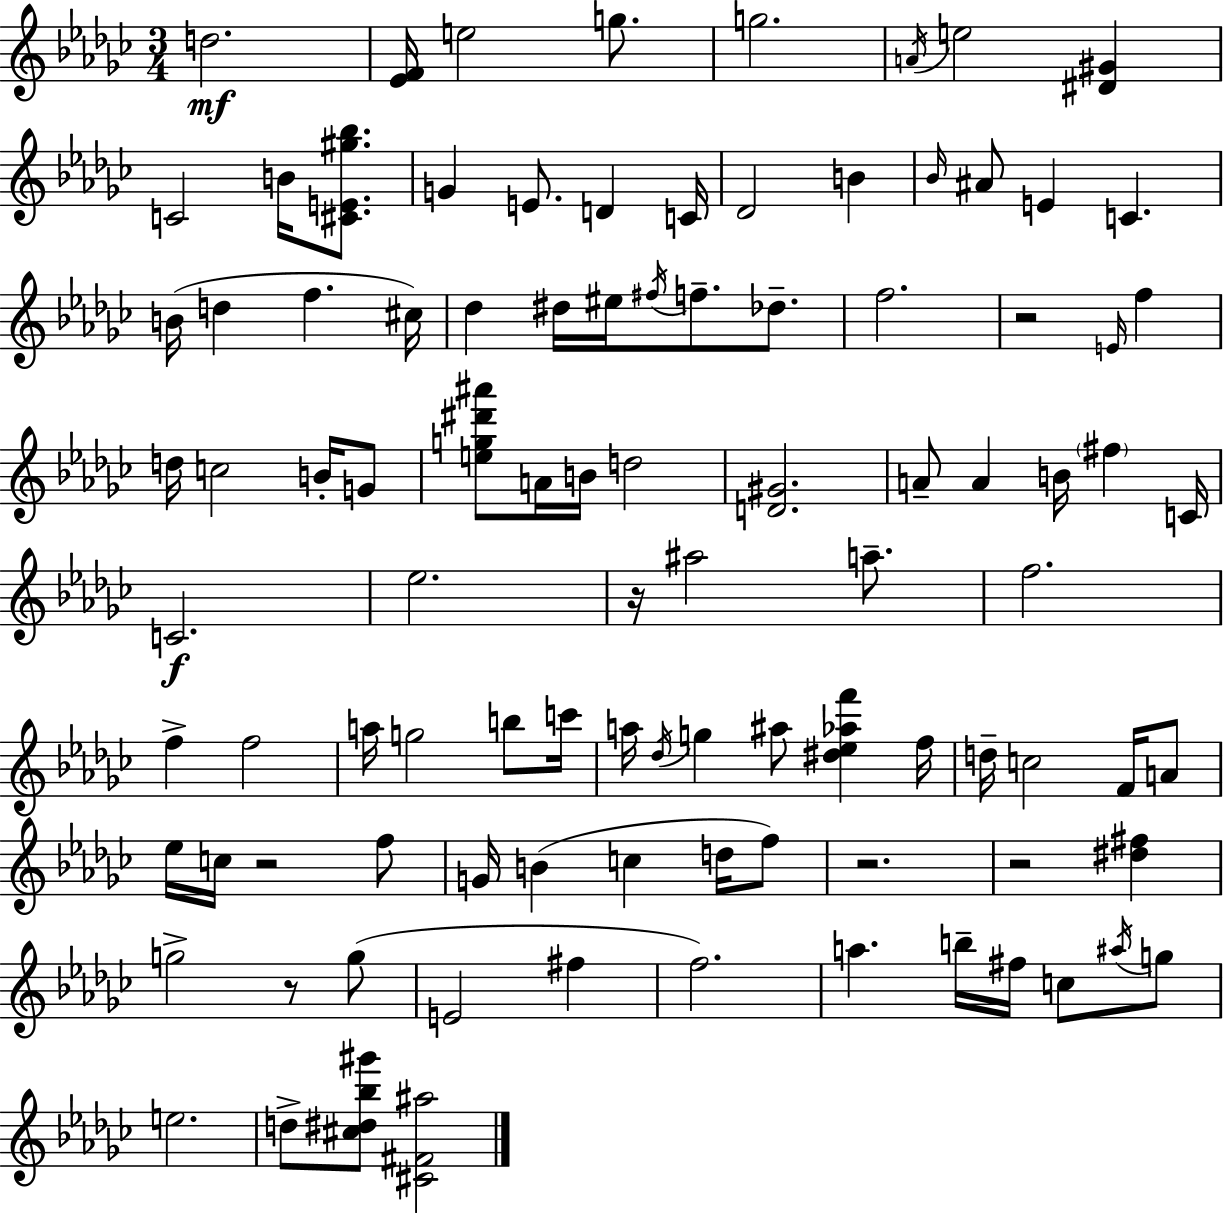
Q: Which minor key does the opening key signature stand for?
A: Eb minor